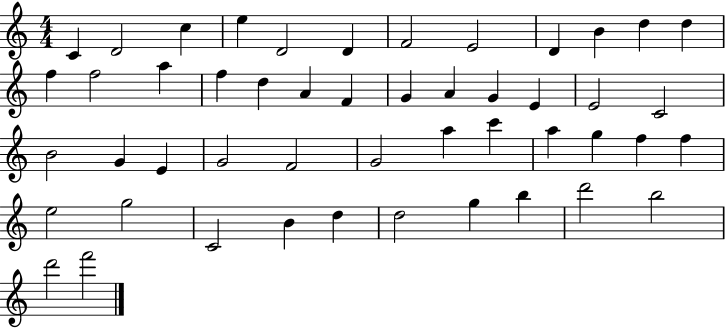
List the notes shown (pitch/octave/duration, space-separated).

C4/q D4/h C5/q E5/q D4/h D4/q F4/h E4/h D4/q B4/q D5/q D5/q F5/q F5/h A5/q F5/q D5/q A4/q F4/q G4/q A4/q G4/q E4/q E4/h C4/h B4/h G4/q E4/q G4/h F4/h G4/h A5/q C6/q A5/q G5/q F5/q F5/q E5/h G5/h C4/h B4/q D5/q D5/h G5/q B5/q D6/h B5/h D6/h F6/h